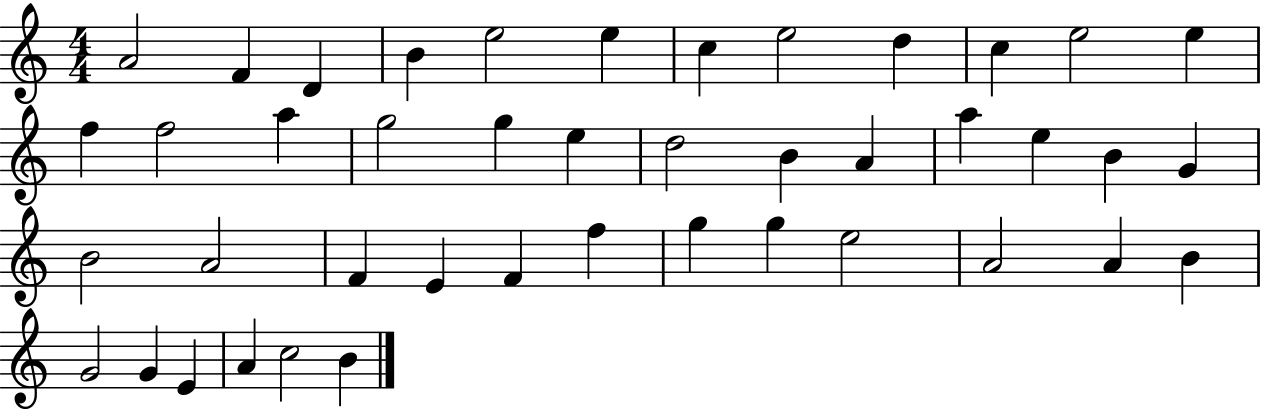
A4/h F4/q D4/q B4/q E5/h E5/q C5/q E5/h D5/q C5/q E5/h E5/q F5/q F5/h A5/q G5/h G5/q E5/q D5/h B4/q A4/q A5/q E5/q B4/q G4/q B4/h A4/h F4/q E4/q F4/q F5/q G5/q G5/q E5/h A4/h A4/q B4/q G4/h G4/q E4/q A4/q C5/h B4/q